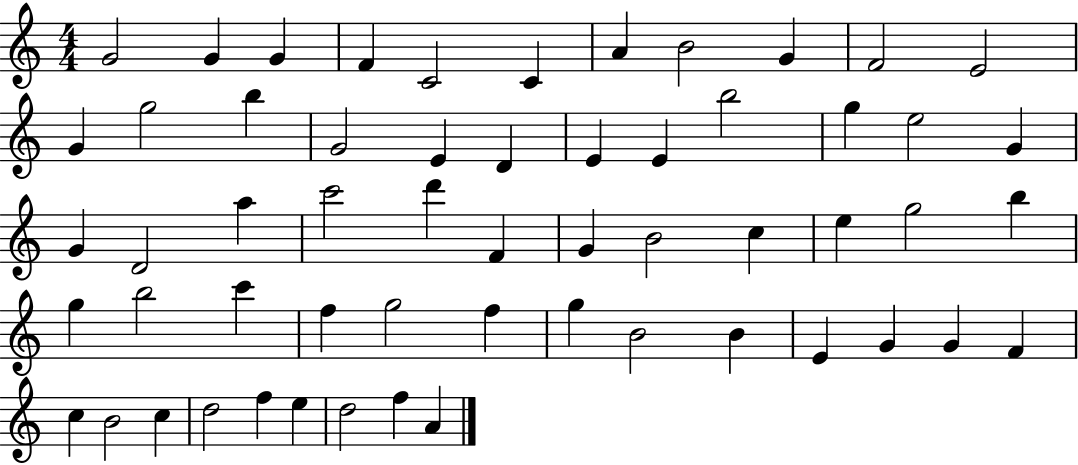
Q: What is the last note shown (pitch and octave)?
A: A4